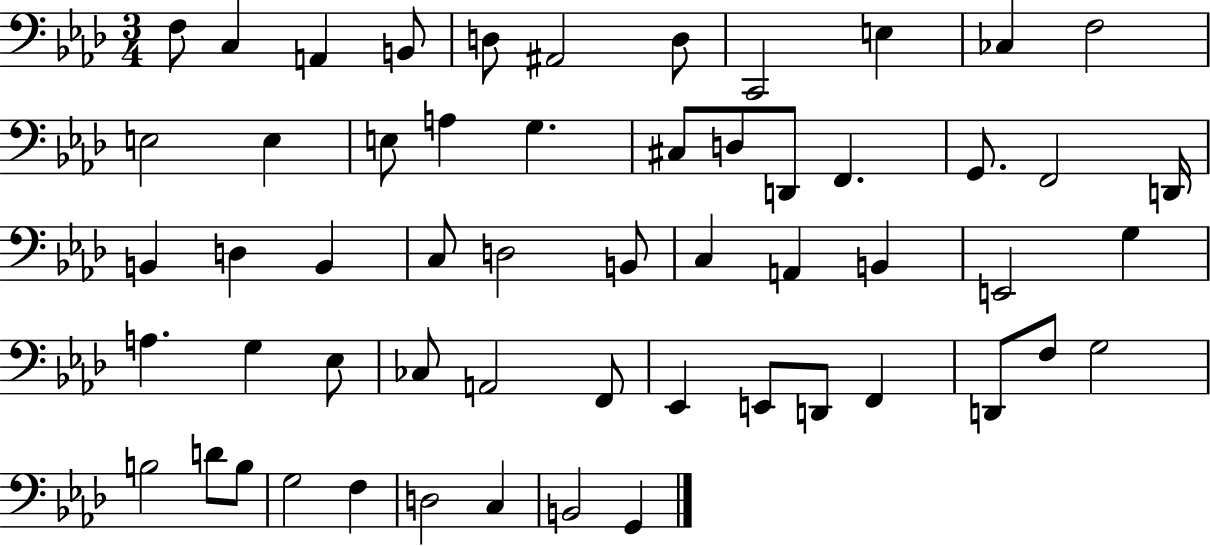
X:1
T:
M:3/4
L:1/8
K:Ab clef=bass
F, C,2 =A,,2 =B,, | =D, ^A,,4 =D, | C,,4 =E,2 | _C,2 F,4 |
=E,4 =E,2 | =E, =A,2 G,3 | ^C, =D, =D,, F,,3 | G,,3/2 F,,4 =D,,/2 |
=B,,2 =D,2 =B,,2 | C, =D,4 =B,, | C,2 =A,,2 =B,,2 | =E,,4 G,2 |
=A,3 G,2 E, | _C, =A,,4 F,, | E,,2 =E,, =D,, F,,2 | =D,, F, G,4 |
=B,4 =D =B, | G,4 F,2 | =D,4 C,2 | =B,,4 G,,2 |]